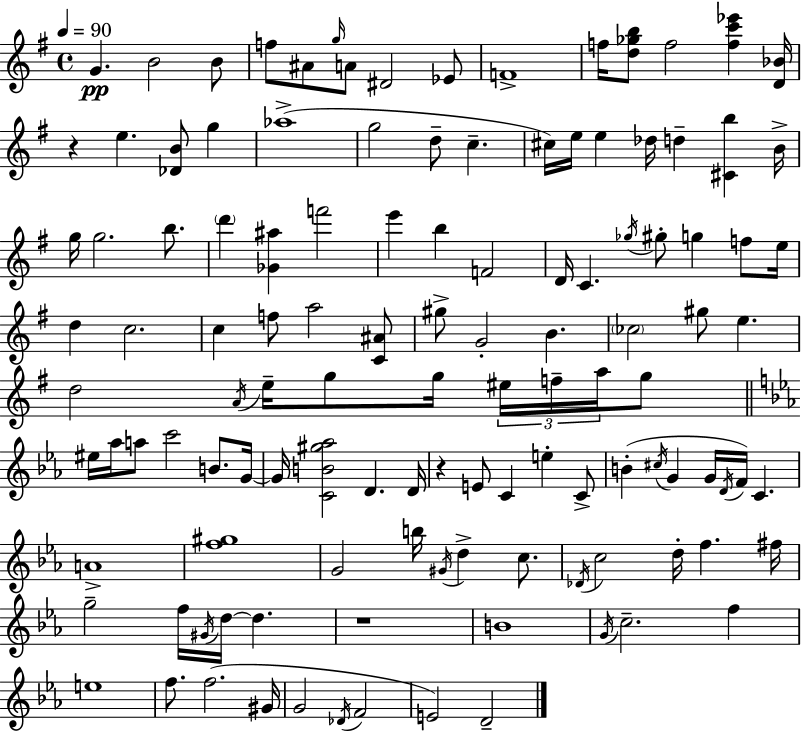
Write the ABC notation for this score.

X:1
T:
M:C
L:1/8
Q:1/4=90
K:Em
!pp!G3 B4 B | =f ^A {g/2} =A ^D4 _E | !accent!=F8 | =f/2 [d_gb] =f4 [=fc'_e']2 [D_B]/2 |
z2 e3 [_DB] g2 | (!accent!_a8 | g4 !tenuto!d !tenuto!c3 | ^c/2) e/2 e2 _d/2 !tenuto!=d2 [^Cb]2 !accent!B/2 |
g/2 g6 b3/2 | d'2 [_G^a]2 =f'4 | e'2 b2 =F4 | D/2 C3 {/_g/2} .^g =g2 =f e/2 |
d2 c6 | c2 =f a4 [C^A] | !accent!^g .=G4 B3 | _c4 ^g e3 |
d4 {/A/2} !tenuto!e/2 g g/2 (3^e/2 !tenuto!=f/2 a/2 g ||
K:Cm
^e/2 a/2 =a c'4 =B3/2 G/2- | G/2 [C=B^ga]4 D3 D/2 | z2 =E C2 .=e2 !accent!C | (.=B2 {/^c/2} G2 G/2 {/D/2} F/2) =C3 |
!accent!=A8 | [f^g]8 | G4 =b/2 {/^G/2} !accent!d2 c3/2 | {/_D/2} c4 .=d/2 f3 ^f/2 |
!tenuto!g4 f/2 {/^G/2} d/2- d3 | z8 | =B8 | {/G/2} !tenuto!c6 f2 |
=e8 | f3/2 (f6 ^G/2 | G4 {/_D/2} F4 | =E4) !tenuto!D4 |]